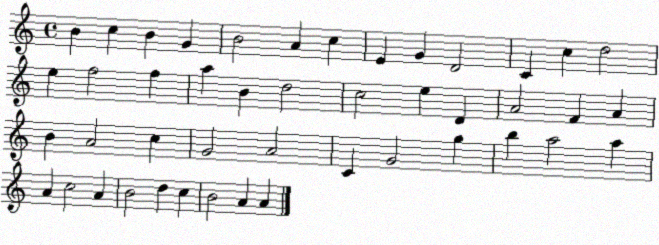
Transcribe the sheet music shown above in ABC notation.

X:1
T:
M:C
L:1/8
K:C
B2 c2 B2 G2 | B4 A2 c2 | E2 G2 D4 | C2 c2 d4 |
e2 f4 f2 | a2 B2 d4 | c4 e2 D2 | A4 F2 A2 |
B2 A4 c2 | G4 A4 | C2 G4 g2 | b2 a4 a2 |
A2 c4 A2 | B4 d2 c2 | B4 A2 A2 |]